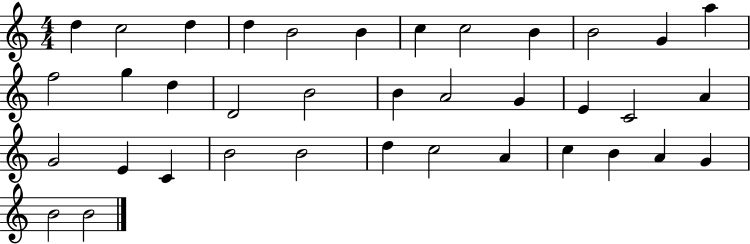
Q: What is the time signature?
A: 4/4